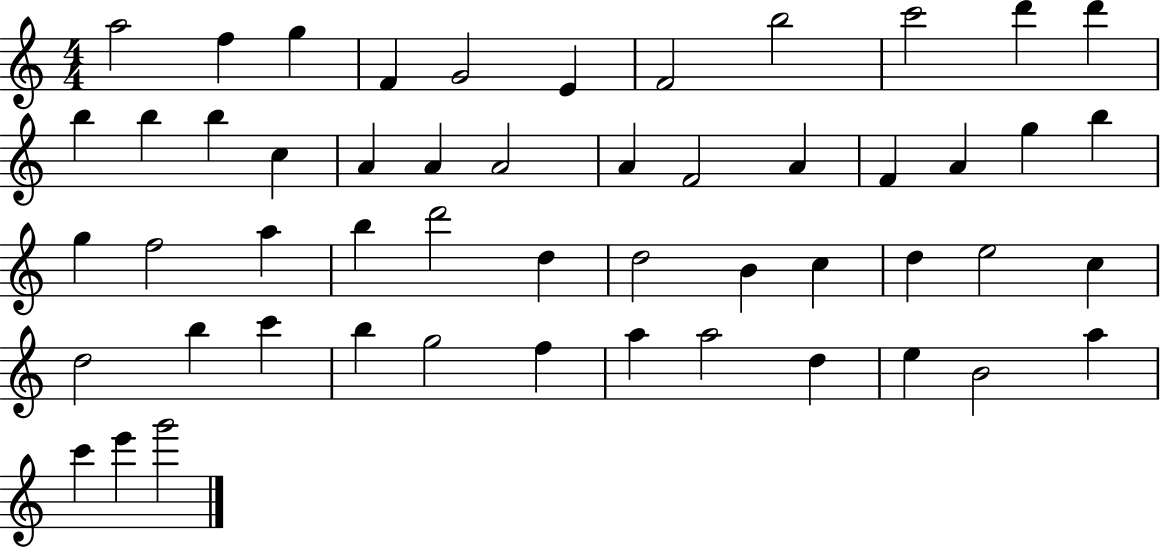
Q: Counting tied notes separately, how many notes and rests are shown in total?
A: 52